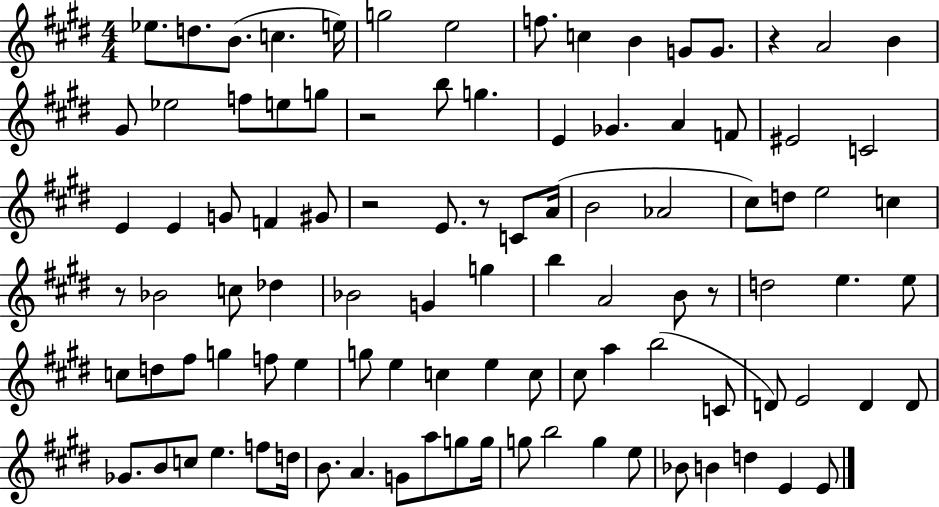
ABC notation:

X:1
T:
M:4/4
L:1/8
K:E
_e3/2 =d3/2 (B3/2 =c3 =e/2) | =g4 e4 | =f3/2 =c2 B2 =G =G3/2 | z2 A4 B2 |
G _e4 =f =e =g | z4 b =g3 | E2 _G3 A2 =F | ^E4 =C4 |
E2 E2 =G =F2 ^G | z4 E3/2 z =C (A/2 | B4 _A4 | c) =d e4 =c2 |
z _B4 =c _d2 | _B4 =G2 =g2 | b2 A4 B z | =d4 e3 e |
=c =d f =g2 =f e2 | =g e2 =c2 e2 =c | c a2 (b4 =C | =D) E4 =D2 =D |
_G3/2 B =c e3 =f =d/2 | B3/2 A3 =G a =g =g/2 | =g b4 =g2 e | _B =B2 =d2 E2 E |]